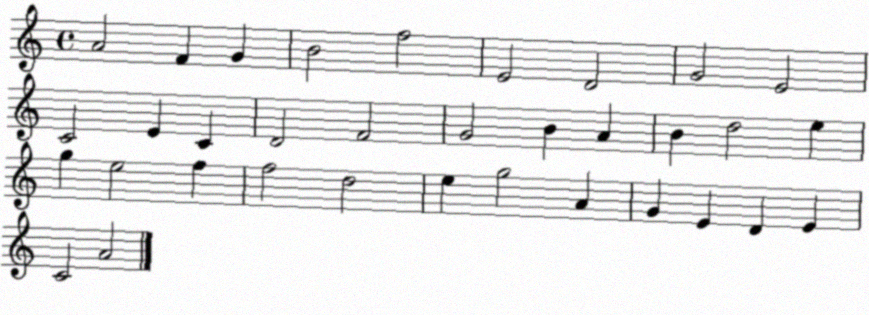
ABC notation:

X:1
T:
M:C
L:1/8
K:C
A4 F2 G2 | B4 f4 | E4 D4 | G4 E4 |
C4 E2 C2 | D4 F4 | G4 B2 A2 | B2 d4 e2 |
g2 e4 f2 | f4 d4 | e2 g4 A2 | G2 E2 D2 E2 |
C4 A4 |]